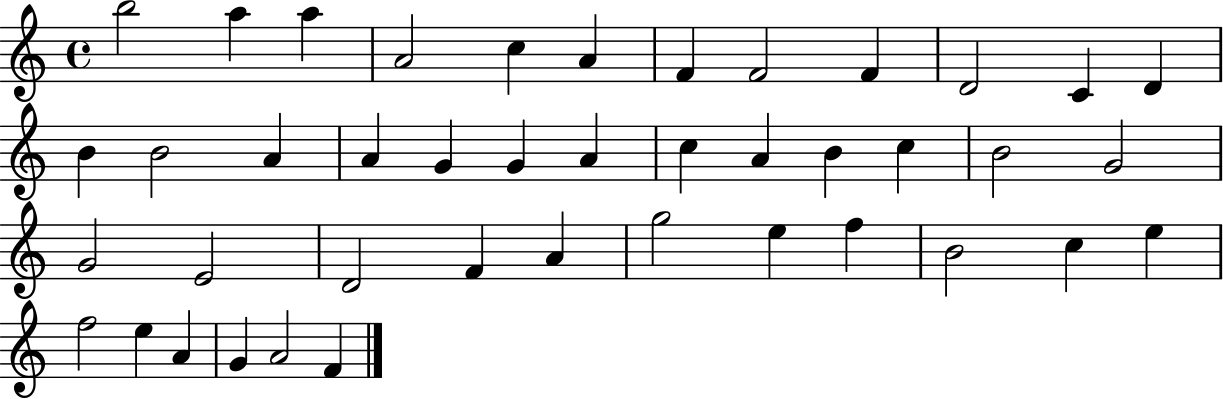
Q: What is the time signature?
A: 4/4